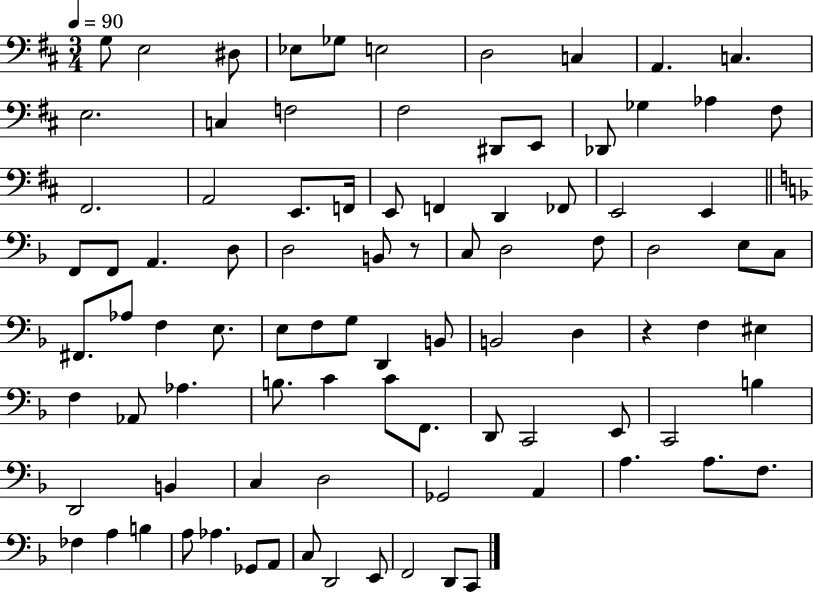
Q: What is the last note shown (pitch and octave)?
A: C2